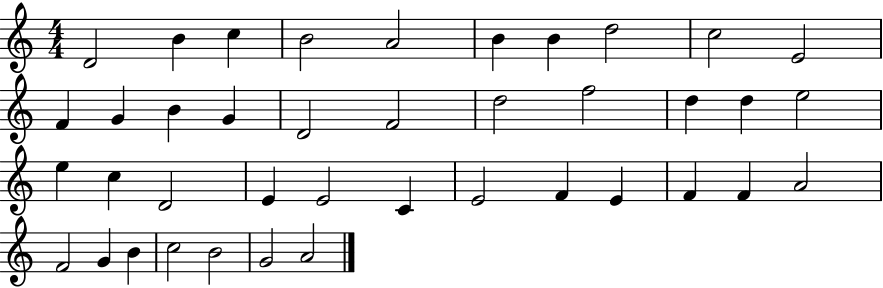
X:1
T:
M:4/4
L:1/8
K:C
D4 B2 c2 | B4 A4 | B2 B2 d4 | c4 E4 |
F2 G2 B2 G2 | D4 F4 | d4 f4 | d2 d2 e4 |
e2 c2 D4 | E2 E4 C2 | E4 F2 E2 | F2 F2 A4 |
F4 G2 B2 | c4 B4 | G4 A4 |]